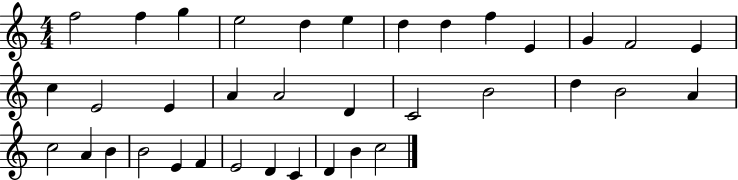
F5/h F5/q G5/q E5/h D5/q E5/q D5/q D5/q F5/q E4/q G4/q F4/h E4/q C5/q E4/h E4/q A4/q A4/h D4/q C4/h B4/h D5/q B4/h A4/q C5/h A4/q B4/q B4/h E4/q F4/q E4/h D4/q C4/q D4/q B4/q C5/h